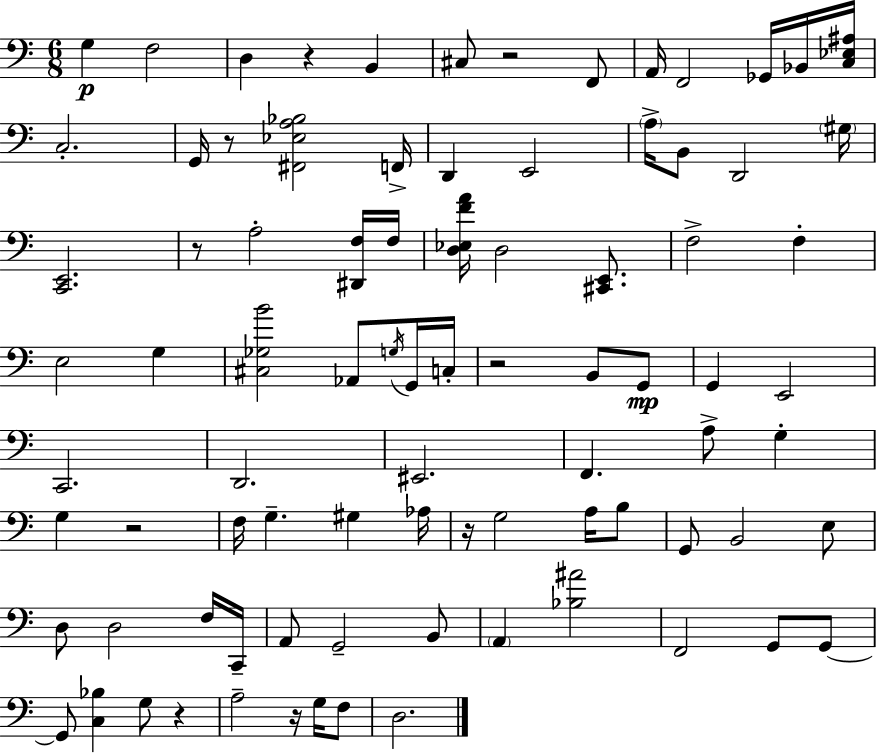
X:1
T:
M:6/8
L:1/8
K:C clef=bass
!p!G,2 F,4 | D,2 z2 B,,2 | ^C, z4 F,, | A,,/2 F,,4 _G,,/2 _B,,/2 [C,_E,^A,]/2 |
.C,6 | G,,/2 z [^F,,_E,A,_B,]4 !accent!=F,,/2 | D,,2 E,,4 | !accent!A,/2 B,, D,,4 ^G,/2 |
[C,,E,,]6 | z .A,4 [^D,,F,]/2 F,/2 | [D,_E,FA]/2 D,4 [^C,,=E,,]3/2 | !accent!F,4 .F,2 |
E,4 G,2 | [^C,_G,B]4 _A,, {/=G,/2} =G,,/2 .=C,/2 | z4 B,, !mp!G,, | G,,2 E,,4 |
C,,6 | D,,6 | ^E,,6 | F,,3 !accent!A, .G,2 |
G,2 z4 | F,/2 !tenuto!G,3 ^G,2 _A,/2 | z/2 G,4 A,/2 B, | G,, B,,4 E, |
D, D,4 F,/2 !tenuto!C,,/2 | A,, !tenuto!G,,4 B,, | A,,2 [_B,^A]4 | F,,4 G,, G,,- |
G,, [C,_B,]2 G, z2 | !tenuto!A,4 z/2 G,/2 F, | D,6 |]